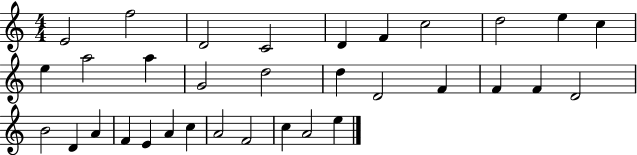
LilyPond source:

{
  \clef treble
  \numericTimeSignature
  \time 4/4
  \key c \major
  e'2 f''2 | d'2 c'2 | d'4 f'4 c''2 | d''2 e''4 c''4 | \break e''4 a''2 a''4 | g'2 d''2 | d''4 d'2 f'4 | f'4 f'4 d'2 | \break b'2 d'4 a'4 | f'4 e'4 a'4 c''4 | a'2 f'2 | c''4 a'2 e''4 | \break \bar "|."
}